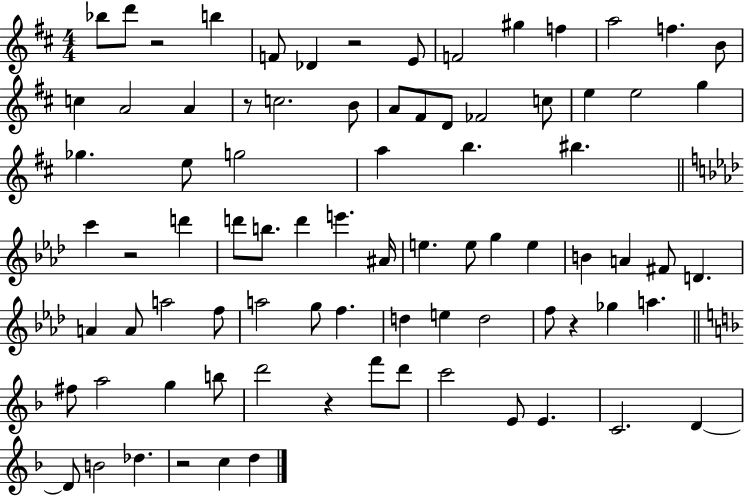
Bb5/e D6/e R/h B5/q F4/e Db4/q R/h E4/e F4/h G#5/q F5/q A5/h F5/q. B4/e C5/q A4/h A4/q R/e C5/h. B4/e A4/e F#4/e D4/e Fb4/h C5/e E5/q E5/h G5/q Gb5/q. E5/e G5/h A5/q B5/q. B#5/q. C6/q R/h D6/q D6/e B5/e. D6/q E6/q. A#4/s E5/q. E5/e G5/q E5/q B4/q A4/q F#4/e D4/q. A4/q A4/e A5/h F5/e A5/h G5/e F5/q. D5/q E5/q D5/h F5/e R/q Gb5/q A5/q. F#5/e A5/h G5/q B5/e D6/h R/q F6/e D6/e C6/h E4/e E4/q. C4/h. D4/q D4/e B4/h Db5/q. R/h C5/q D5/q